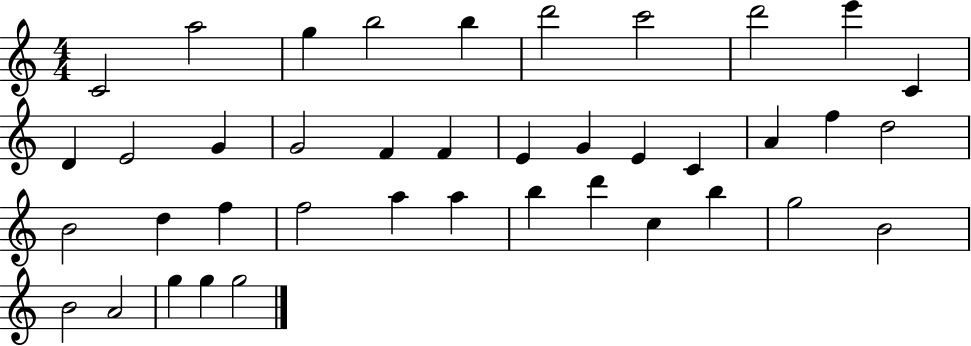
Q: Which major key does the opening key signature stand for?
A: C major